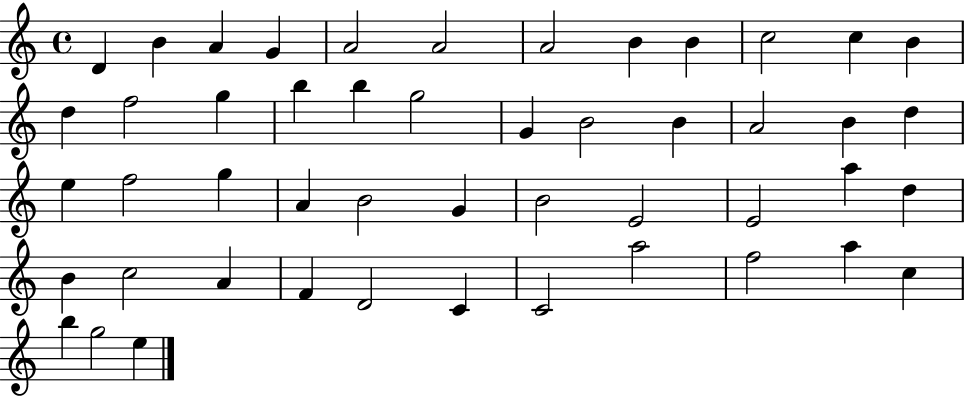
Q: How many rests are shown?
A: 0